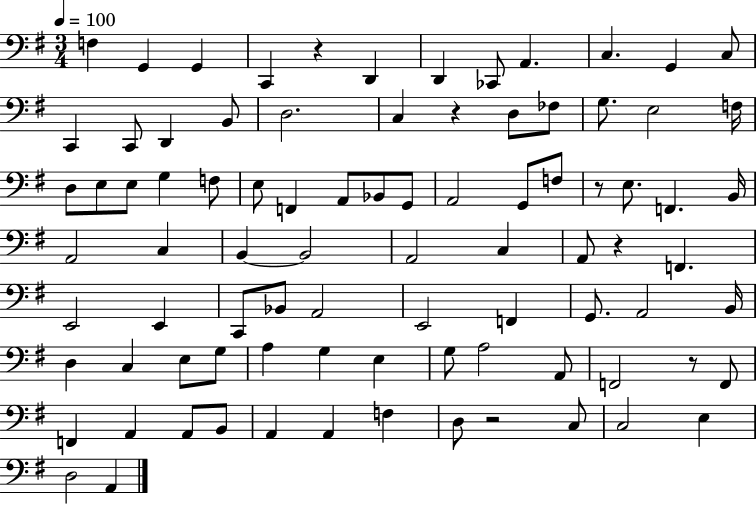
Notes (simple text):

F3/q G2/q G2/q C2/q R/q D2/q D2/q Cb2/e A2/q. C3/q. G2/q C3/e C2/q C2/e D2/q B2/e D3/h. C3/q R/q D3/e Fb3/e G3/e. E3/h F3/s D3/e E3/e E3/e G3/q F3/e E3/e F2/q A2/e Bb2/e G2/e A2/h G2/e F3/e R/e E3/e. F2/q. B2/s A2/h C3/q B2/q B2/h A2/h C3/q A2/e R/q F2/q. E2/h E2/q C2/e Bb2/e A2/h E2/h F2/q G2/e. A2/h B2/s D3/q C3/q E3/e G3/e A3/q G3/q E3/q G3/e A3/h A2/e F2/h R/e F2/e F2/q A2/q A2/e B2/e A2/q A2/q F3/q D3/e R/h C3/e C3/h E3/q D3/h A2/q